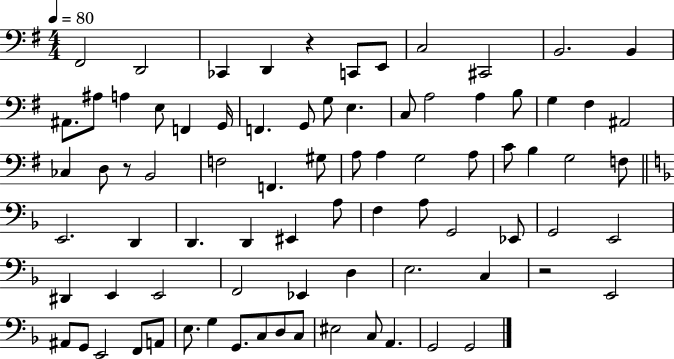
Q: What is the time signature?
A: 4/4